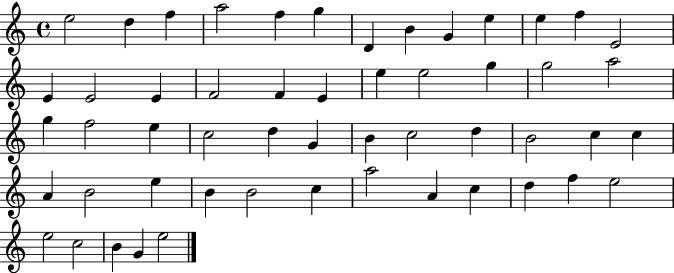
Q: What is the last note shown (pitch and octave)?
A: E5